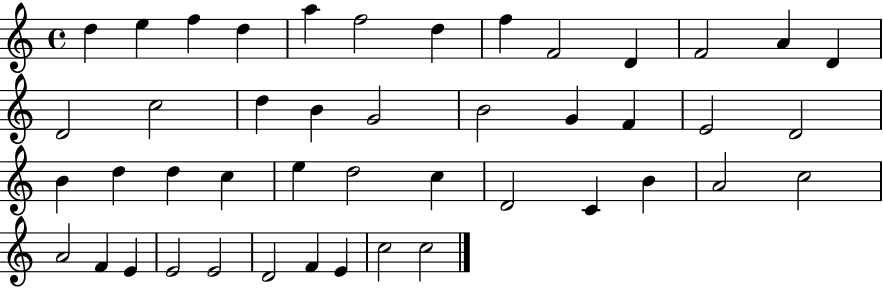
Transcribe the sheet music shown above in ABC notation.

X:1
T:
M:C
L:1/8
K:C
d2 e2 f2 d2 | a2 f4 d2 | f2 F4 D2 | F4 A2 D2 |
D4 c4 | d2 B2 G4 | B4 G2 F2 | E4 D4 |
B2 d2 d2 c2 | e2 d4 c2 | D4 C2 B2 | A4 c4 |
A4 F2 E2 | E4 E4 | D4 F2 E2 | c4 c4 |]